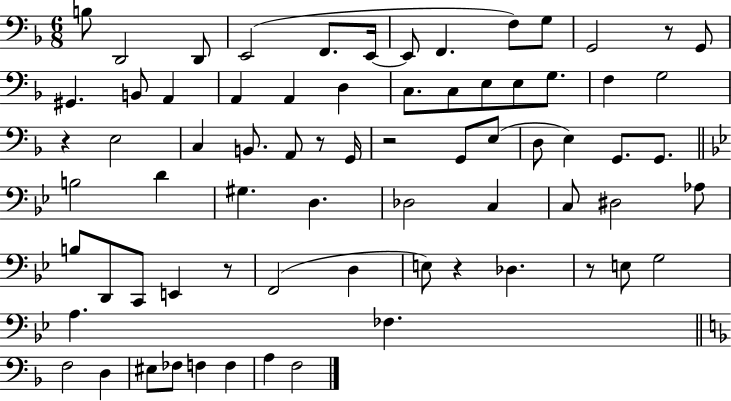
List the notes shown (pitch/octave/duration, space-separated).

B3/e D2/h D2/e E2/h F2/e. E2/s E2/e F2/q. F3/e G3/e G2/h R/e G2/e G#2/q. B2/e A2/q A2/q A2/q D3/q C3/e. C3/e E3/e E3/e G3/e. F3/q G3/h R/q E3/h C3/q B2/e. A2/e R/e G2/s R/h G2/e E3/e D3/e E3/q G2/e. G2/e. B3/h D4/q G#3/q. D3/q. Db3/h C3/q C3/e D#3/h Ab3/e B3/e D2/e C2/e E2/q R/e F2/h D3/q E3/e R/q Db3/q. R/e E3/e G3/h A3/q. Fb3/q. F3/h D3/q E#3/e Fb3/e F3/q F3/q A3/q F3/h